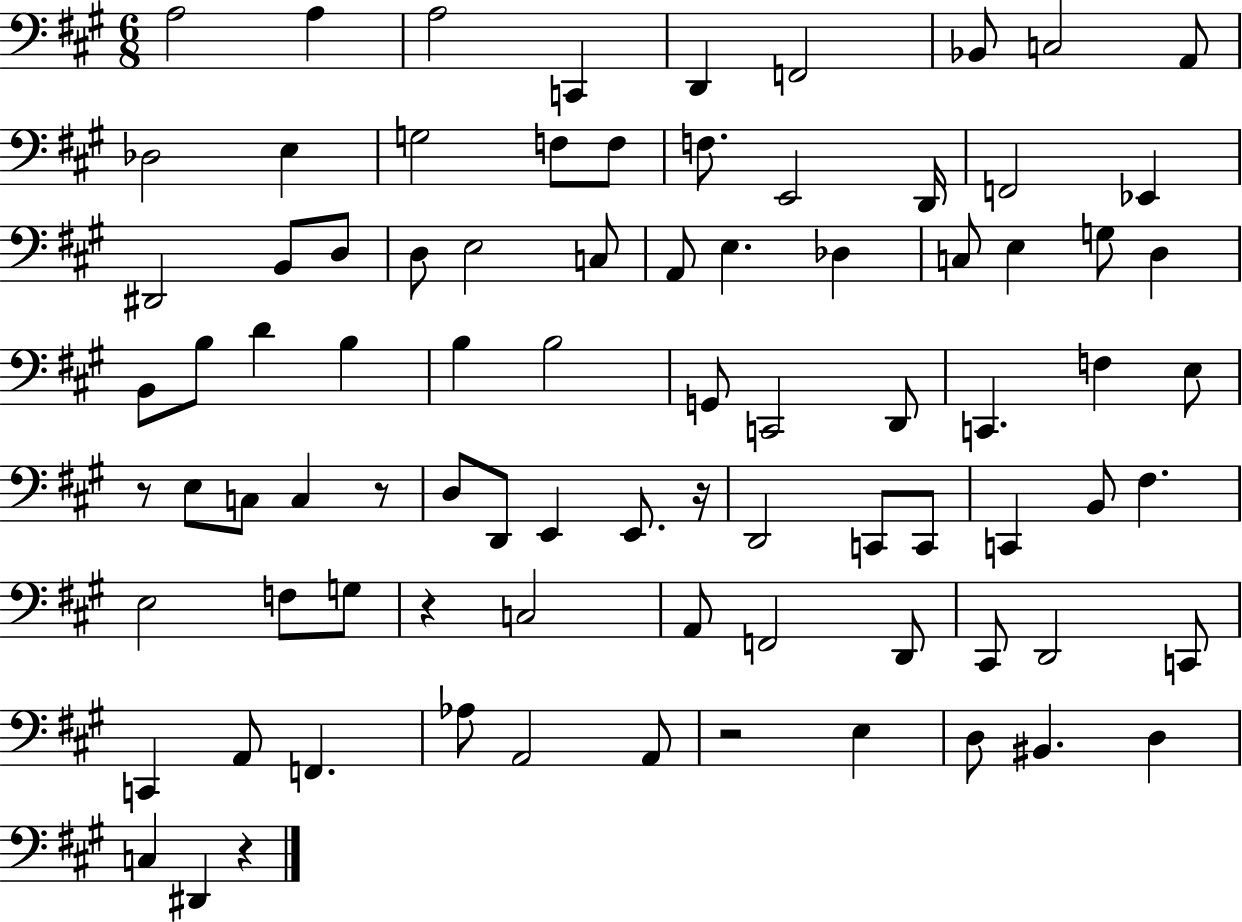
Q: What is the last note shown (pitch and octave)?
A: D#2